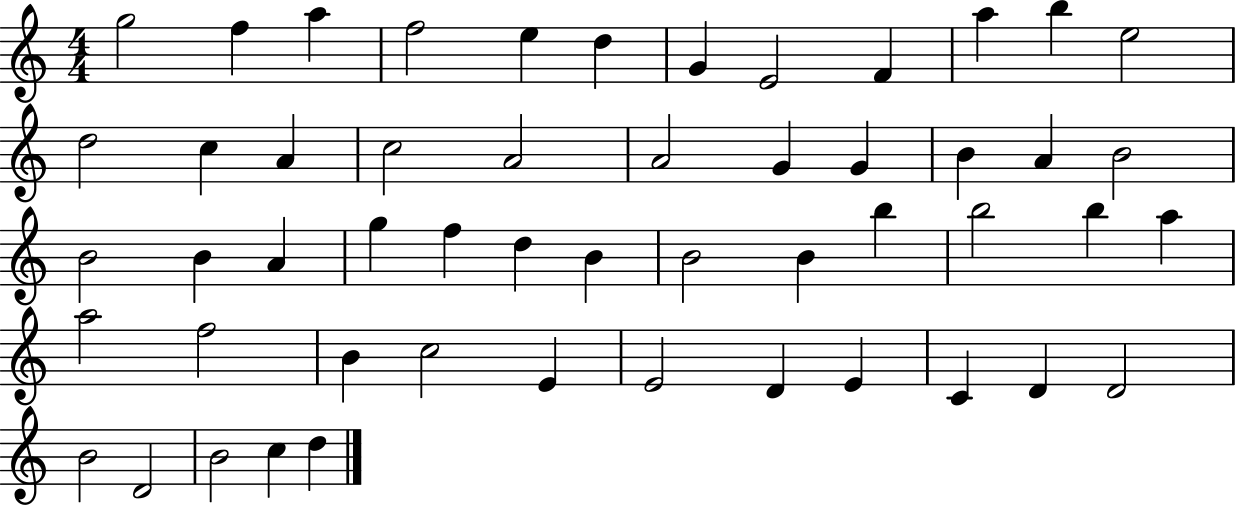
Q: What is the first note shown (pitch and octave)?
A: G5